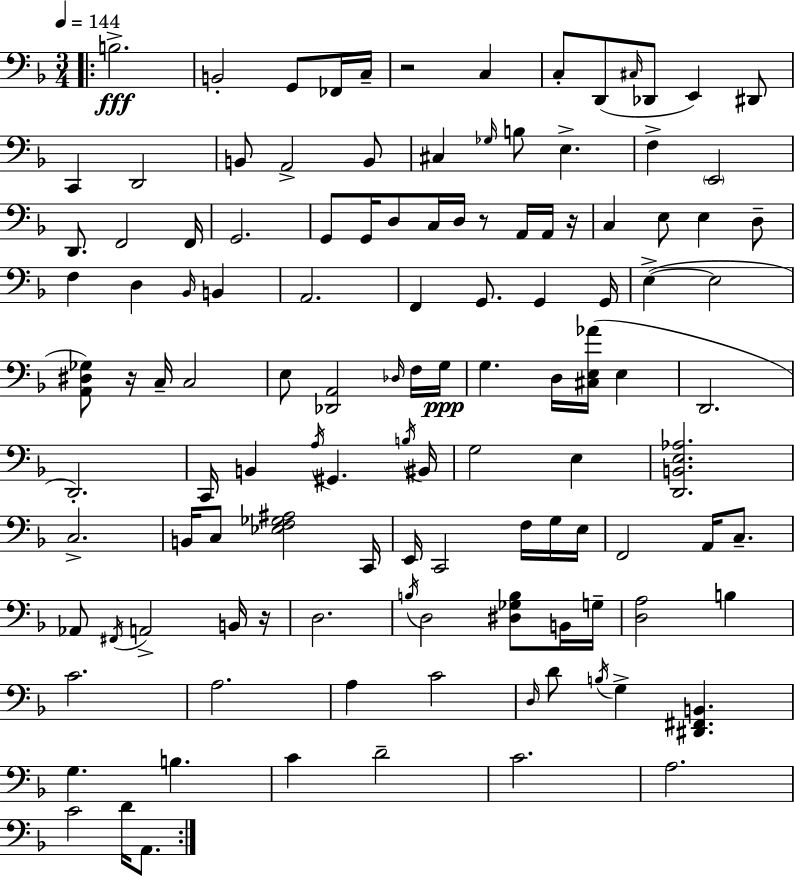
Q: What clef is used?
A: bass